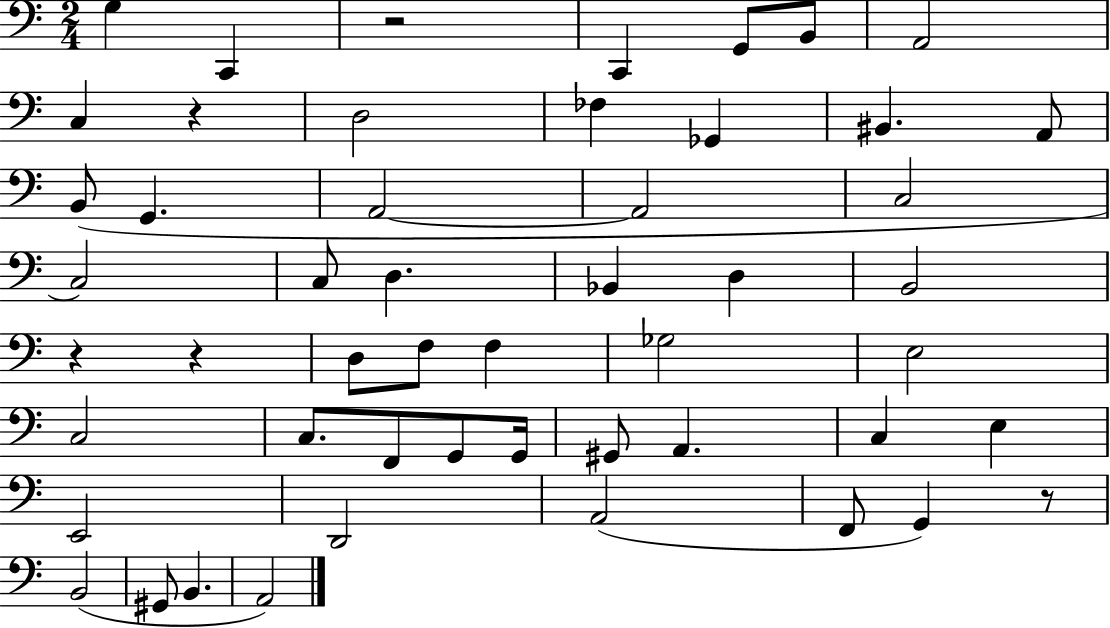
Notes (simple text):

G3/q C2/q R/h C2/q G2/e B2/e A2/h C3/q R/q D3/h Fb3/q Gb2/q B#2/q. A2/e B2/e G2/q. A2/h A2/h C3/h C3/h C3/e D3/q. Bb2/q D3/q B2/h R/q R/q D3/e F3/e F3/q Gb3/h E3/h C3/h C3/e. F2/e G2/e G2/s G#2/e A2/q. C3/q E3/q E2/h D2/h A2/h F2/e G2/q R/e B2/h G#2/e B2/q. A2/h